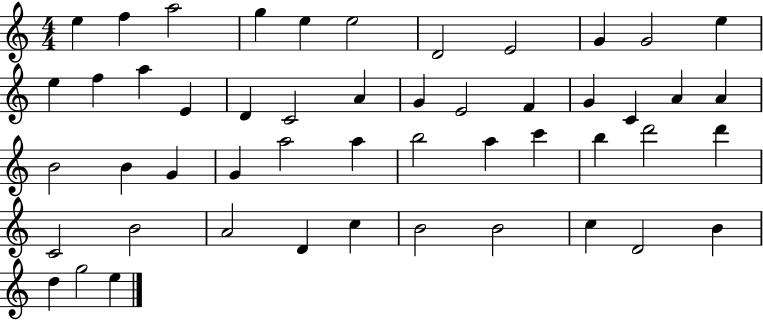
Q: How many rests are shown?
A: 0